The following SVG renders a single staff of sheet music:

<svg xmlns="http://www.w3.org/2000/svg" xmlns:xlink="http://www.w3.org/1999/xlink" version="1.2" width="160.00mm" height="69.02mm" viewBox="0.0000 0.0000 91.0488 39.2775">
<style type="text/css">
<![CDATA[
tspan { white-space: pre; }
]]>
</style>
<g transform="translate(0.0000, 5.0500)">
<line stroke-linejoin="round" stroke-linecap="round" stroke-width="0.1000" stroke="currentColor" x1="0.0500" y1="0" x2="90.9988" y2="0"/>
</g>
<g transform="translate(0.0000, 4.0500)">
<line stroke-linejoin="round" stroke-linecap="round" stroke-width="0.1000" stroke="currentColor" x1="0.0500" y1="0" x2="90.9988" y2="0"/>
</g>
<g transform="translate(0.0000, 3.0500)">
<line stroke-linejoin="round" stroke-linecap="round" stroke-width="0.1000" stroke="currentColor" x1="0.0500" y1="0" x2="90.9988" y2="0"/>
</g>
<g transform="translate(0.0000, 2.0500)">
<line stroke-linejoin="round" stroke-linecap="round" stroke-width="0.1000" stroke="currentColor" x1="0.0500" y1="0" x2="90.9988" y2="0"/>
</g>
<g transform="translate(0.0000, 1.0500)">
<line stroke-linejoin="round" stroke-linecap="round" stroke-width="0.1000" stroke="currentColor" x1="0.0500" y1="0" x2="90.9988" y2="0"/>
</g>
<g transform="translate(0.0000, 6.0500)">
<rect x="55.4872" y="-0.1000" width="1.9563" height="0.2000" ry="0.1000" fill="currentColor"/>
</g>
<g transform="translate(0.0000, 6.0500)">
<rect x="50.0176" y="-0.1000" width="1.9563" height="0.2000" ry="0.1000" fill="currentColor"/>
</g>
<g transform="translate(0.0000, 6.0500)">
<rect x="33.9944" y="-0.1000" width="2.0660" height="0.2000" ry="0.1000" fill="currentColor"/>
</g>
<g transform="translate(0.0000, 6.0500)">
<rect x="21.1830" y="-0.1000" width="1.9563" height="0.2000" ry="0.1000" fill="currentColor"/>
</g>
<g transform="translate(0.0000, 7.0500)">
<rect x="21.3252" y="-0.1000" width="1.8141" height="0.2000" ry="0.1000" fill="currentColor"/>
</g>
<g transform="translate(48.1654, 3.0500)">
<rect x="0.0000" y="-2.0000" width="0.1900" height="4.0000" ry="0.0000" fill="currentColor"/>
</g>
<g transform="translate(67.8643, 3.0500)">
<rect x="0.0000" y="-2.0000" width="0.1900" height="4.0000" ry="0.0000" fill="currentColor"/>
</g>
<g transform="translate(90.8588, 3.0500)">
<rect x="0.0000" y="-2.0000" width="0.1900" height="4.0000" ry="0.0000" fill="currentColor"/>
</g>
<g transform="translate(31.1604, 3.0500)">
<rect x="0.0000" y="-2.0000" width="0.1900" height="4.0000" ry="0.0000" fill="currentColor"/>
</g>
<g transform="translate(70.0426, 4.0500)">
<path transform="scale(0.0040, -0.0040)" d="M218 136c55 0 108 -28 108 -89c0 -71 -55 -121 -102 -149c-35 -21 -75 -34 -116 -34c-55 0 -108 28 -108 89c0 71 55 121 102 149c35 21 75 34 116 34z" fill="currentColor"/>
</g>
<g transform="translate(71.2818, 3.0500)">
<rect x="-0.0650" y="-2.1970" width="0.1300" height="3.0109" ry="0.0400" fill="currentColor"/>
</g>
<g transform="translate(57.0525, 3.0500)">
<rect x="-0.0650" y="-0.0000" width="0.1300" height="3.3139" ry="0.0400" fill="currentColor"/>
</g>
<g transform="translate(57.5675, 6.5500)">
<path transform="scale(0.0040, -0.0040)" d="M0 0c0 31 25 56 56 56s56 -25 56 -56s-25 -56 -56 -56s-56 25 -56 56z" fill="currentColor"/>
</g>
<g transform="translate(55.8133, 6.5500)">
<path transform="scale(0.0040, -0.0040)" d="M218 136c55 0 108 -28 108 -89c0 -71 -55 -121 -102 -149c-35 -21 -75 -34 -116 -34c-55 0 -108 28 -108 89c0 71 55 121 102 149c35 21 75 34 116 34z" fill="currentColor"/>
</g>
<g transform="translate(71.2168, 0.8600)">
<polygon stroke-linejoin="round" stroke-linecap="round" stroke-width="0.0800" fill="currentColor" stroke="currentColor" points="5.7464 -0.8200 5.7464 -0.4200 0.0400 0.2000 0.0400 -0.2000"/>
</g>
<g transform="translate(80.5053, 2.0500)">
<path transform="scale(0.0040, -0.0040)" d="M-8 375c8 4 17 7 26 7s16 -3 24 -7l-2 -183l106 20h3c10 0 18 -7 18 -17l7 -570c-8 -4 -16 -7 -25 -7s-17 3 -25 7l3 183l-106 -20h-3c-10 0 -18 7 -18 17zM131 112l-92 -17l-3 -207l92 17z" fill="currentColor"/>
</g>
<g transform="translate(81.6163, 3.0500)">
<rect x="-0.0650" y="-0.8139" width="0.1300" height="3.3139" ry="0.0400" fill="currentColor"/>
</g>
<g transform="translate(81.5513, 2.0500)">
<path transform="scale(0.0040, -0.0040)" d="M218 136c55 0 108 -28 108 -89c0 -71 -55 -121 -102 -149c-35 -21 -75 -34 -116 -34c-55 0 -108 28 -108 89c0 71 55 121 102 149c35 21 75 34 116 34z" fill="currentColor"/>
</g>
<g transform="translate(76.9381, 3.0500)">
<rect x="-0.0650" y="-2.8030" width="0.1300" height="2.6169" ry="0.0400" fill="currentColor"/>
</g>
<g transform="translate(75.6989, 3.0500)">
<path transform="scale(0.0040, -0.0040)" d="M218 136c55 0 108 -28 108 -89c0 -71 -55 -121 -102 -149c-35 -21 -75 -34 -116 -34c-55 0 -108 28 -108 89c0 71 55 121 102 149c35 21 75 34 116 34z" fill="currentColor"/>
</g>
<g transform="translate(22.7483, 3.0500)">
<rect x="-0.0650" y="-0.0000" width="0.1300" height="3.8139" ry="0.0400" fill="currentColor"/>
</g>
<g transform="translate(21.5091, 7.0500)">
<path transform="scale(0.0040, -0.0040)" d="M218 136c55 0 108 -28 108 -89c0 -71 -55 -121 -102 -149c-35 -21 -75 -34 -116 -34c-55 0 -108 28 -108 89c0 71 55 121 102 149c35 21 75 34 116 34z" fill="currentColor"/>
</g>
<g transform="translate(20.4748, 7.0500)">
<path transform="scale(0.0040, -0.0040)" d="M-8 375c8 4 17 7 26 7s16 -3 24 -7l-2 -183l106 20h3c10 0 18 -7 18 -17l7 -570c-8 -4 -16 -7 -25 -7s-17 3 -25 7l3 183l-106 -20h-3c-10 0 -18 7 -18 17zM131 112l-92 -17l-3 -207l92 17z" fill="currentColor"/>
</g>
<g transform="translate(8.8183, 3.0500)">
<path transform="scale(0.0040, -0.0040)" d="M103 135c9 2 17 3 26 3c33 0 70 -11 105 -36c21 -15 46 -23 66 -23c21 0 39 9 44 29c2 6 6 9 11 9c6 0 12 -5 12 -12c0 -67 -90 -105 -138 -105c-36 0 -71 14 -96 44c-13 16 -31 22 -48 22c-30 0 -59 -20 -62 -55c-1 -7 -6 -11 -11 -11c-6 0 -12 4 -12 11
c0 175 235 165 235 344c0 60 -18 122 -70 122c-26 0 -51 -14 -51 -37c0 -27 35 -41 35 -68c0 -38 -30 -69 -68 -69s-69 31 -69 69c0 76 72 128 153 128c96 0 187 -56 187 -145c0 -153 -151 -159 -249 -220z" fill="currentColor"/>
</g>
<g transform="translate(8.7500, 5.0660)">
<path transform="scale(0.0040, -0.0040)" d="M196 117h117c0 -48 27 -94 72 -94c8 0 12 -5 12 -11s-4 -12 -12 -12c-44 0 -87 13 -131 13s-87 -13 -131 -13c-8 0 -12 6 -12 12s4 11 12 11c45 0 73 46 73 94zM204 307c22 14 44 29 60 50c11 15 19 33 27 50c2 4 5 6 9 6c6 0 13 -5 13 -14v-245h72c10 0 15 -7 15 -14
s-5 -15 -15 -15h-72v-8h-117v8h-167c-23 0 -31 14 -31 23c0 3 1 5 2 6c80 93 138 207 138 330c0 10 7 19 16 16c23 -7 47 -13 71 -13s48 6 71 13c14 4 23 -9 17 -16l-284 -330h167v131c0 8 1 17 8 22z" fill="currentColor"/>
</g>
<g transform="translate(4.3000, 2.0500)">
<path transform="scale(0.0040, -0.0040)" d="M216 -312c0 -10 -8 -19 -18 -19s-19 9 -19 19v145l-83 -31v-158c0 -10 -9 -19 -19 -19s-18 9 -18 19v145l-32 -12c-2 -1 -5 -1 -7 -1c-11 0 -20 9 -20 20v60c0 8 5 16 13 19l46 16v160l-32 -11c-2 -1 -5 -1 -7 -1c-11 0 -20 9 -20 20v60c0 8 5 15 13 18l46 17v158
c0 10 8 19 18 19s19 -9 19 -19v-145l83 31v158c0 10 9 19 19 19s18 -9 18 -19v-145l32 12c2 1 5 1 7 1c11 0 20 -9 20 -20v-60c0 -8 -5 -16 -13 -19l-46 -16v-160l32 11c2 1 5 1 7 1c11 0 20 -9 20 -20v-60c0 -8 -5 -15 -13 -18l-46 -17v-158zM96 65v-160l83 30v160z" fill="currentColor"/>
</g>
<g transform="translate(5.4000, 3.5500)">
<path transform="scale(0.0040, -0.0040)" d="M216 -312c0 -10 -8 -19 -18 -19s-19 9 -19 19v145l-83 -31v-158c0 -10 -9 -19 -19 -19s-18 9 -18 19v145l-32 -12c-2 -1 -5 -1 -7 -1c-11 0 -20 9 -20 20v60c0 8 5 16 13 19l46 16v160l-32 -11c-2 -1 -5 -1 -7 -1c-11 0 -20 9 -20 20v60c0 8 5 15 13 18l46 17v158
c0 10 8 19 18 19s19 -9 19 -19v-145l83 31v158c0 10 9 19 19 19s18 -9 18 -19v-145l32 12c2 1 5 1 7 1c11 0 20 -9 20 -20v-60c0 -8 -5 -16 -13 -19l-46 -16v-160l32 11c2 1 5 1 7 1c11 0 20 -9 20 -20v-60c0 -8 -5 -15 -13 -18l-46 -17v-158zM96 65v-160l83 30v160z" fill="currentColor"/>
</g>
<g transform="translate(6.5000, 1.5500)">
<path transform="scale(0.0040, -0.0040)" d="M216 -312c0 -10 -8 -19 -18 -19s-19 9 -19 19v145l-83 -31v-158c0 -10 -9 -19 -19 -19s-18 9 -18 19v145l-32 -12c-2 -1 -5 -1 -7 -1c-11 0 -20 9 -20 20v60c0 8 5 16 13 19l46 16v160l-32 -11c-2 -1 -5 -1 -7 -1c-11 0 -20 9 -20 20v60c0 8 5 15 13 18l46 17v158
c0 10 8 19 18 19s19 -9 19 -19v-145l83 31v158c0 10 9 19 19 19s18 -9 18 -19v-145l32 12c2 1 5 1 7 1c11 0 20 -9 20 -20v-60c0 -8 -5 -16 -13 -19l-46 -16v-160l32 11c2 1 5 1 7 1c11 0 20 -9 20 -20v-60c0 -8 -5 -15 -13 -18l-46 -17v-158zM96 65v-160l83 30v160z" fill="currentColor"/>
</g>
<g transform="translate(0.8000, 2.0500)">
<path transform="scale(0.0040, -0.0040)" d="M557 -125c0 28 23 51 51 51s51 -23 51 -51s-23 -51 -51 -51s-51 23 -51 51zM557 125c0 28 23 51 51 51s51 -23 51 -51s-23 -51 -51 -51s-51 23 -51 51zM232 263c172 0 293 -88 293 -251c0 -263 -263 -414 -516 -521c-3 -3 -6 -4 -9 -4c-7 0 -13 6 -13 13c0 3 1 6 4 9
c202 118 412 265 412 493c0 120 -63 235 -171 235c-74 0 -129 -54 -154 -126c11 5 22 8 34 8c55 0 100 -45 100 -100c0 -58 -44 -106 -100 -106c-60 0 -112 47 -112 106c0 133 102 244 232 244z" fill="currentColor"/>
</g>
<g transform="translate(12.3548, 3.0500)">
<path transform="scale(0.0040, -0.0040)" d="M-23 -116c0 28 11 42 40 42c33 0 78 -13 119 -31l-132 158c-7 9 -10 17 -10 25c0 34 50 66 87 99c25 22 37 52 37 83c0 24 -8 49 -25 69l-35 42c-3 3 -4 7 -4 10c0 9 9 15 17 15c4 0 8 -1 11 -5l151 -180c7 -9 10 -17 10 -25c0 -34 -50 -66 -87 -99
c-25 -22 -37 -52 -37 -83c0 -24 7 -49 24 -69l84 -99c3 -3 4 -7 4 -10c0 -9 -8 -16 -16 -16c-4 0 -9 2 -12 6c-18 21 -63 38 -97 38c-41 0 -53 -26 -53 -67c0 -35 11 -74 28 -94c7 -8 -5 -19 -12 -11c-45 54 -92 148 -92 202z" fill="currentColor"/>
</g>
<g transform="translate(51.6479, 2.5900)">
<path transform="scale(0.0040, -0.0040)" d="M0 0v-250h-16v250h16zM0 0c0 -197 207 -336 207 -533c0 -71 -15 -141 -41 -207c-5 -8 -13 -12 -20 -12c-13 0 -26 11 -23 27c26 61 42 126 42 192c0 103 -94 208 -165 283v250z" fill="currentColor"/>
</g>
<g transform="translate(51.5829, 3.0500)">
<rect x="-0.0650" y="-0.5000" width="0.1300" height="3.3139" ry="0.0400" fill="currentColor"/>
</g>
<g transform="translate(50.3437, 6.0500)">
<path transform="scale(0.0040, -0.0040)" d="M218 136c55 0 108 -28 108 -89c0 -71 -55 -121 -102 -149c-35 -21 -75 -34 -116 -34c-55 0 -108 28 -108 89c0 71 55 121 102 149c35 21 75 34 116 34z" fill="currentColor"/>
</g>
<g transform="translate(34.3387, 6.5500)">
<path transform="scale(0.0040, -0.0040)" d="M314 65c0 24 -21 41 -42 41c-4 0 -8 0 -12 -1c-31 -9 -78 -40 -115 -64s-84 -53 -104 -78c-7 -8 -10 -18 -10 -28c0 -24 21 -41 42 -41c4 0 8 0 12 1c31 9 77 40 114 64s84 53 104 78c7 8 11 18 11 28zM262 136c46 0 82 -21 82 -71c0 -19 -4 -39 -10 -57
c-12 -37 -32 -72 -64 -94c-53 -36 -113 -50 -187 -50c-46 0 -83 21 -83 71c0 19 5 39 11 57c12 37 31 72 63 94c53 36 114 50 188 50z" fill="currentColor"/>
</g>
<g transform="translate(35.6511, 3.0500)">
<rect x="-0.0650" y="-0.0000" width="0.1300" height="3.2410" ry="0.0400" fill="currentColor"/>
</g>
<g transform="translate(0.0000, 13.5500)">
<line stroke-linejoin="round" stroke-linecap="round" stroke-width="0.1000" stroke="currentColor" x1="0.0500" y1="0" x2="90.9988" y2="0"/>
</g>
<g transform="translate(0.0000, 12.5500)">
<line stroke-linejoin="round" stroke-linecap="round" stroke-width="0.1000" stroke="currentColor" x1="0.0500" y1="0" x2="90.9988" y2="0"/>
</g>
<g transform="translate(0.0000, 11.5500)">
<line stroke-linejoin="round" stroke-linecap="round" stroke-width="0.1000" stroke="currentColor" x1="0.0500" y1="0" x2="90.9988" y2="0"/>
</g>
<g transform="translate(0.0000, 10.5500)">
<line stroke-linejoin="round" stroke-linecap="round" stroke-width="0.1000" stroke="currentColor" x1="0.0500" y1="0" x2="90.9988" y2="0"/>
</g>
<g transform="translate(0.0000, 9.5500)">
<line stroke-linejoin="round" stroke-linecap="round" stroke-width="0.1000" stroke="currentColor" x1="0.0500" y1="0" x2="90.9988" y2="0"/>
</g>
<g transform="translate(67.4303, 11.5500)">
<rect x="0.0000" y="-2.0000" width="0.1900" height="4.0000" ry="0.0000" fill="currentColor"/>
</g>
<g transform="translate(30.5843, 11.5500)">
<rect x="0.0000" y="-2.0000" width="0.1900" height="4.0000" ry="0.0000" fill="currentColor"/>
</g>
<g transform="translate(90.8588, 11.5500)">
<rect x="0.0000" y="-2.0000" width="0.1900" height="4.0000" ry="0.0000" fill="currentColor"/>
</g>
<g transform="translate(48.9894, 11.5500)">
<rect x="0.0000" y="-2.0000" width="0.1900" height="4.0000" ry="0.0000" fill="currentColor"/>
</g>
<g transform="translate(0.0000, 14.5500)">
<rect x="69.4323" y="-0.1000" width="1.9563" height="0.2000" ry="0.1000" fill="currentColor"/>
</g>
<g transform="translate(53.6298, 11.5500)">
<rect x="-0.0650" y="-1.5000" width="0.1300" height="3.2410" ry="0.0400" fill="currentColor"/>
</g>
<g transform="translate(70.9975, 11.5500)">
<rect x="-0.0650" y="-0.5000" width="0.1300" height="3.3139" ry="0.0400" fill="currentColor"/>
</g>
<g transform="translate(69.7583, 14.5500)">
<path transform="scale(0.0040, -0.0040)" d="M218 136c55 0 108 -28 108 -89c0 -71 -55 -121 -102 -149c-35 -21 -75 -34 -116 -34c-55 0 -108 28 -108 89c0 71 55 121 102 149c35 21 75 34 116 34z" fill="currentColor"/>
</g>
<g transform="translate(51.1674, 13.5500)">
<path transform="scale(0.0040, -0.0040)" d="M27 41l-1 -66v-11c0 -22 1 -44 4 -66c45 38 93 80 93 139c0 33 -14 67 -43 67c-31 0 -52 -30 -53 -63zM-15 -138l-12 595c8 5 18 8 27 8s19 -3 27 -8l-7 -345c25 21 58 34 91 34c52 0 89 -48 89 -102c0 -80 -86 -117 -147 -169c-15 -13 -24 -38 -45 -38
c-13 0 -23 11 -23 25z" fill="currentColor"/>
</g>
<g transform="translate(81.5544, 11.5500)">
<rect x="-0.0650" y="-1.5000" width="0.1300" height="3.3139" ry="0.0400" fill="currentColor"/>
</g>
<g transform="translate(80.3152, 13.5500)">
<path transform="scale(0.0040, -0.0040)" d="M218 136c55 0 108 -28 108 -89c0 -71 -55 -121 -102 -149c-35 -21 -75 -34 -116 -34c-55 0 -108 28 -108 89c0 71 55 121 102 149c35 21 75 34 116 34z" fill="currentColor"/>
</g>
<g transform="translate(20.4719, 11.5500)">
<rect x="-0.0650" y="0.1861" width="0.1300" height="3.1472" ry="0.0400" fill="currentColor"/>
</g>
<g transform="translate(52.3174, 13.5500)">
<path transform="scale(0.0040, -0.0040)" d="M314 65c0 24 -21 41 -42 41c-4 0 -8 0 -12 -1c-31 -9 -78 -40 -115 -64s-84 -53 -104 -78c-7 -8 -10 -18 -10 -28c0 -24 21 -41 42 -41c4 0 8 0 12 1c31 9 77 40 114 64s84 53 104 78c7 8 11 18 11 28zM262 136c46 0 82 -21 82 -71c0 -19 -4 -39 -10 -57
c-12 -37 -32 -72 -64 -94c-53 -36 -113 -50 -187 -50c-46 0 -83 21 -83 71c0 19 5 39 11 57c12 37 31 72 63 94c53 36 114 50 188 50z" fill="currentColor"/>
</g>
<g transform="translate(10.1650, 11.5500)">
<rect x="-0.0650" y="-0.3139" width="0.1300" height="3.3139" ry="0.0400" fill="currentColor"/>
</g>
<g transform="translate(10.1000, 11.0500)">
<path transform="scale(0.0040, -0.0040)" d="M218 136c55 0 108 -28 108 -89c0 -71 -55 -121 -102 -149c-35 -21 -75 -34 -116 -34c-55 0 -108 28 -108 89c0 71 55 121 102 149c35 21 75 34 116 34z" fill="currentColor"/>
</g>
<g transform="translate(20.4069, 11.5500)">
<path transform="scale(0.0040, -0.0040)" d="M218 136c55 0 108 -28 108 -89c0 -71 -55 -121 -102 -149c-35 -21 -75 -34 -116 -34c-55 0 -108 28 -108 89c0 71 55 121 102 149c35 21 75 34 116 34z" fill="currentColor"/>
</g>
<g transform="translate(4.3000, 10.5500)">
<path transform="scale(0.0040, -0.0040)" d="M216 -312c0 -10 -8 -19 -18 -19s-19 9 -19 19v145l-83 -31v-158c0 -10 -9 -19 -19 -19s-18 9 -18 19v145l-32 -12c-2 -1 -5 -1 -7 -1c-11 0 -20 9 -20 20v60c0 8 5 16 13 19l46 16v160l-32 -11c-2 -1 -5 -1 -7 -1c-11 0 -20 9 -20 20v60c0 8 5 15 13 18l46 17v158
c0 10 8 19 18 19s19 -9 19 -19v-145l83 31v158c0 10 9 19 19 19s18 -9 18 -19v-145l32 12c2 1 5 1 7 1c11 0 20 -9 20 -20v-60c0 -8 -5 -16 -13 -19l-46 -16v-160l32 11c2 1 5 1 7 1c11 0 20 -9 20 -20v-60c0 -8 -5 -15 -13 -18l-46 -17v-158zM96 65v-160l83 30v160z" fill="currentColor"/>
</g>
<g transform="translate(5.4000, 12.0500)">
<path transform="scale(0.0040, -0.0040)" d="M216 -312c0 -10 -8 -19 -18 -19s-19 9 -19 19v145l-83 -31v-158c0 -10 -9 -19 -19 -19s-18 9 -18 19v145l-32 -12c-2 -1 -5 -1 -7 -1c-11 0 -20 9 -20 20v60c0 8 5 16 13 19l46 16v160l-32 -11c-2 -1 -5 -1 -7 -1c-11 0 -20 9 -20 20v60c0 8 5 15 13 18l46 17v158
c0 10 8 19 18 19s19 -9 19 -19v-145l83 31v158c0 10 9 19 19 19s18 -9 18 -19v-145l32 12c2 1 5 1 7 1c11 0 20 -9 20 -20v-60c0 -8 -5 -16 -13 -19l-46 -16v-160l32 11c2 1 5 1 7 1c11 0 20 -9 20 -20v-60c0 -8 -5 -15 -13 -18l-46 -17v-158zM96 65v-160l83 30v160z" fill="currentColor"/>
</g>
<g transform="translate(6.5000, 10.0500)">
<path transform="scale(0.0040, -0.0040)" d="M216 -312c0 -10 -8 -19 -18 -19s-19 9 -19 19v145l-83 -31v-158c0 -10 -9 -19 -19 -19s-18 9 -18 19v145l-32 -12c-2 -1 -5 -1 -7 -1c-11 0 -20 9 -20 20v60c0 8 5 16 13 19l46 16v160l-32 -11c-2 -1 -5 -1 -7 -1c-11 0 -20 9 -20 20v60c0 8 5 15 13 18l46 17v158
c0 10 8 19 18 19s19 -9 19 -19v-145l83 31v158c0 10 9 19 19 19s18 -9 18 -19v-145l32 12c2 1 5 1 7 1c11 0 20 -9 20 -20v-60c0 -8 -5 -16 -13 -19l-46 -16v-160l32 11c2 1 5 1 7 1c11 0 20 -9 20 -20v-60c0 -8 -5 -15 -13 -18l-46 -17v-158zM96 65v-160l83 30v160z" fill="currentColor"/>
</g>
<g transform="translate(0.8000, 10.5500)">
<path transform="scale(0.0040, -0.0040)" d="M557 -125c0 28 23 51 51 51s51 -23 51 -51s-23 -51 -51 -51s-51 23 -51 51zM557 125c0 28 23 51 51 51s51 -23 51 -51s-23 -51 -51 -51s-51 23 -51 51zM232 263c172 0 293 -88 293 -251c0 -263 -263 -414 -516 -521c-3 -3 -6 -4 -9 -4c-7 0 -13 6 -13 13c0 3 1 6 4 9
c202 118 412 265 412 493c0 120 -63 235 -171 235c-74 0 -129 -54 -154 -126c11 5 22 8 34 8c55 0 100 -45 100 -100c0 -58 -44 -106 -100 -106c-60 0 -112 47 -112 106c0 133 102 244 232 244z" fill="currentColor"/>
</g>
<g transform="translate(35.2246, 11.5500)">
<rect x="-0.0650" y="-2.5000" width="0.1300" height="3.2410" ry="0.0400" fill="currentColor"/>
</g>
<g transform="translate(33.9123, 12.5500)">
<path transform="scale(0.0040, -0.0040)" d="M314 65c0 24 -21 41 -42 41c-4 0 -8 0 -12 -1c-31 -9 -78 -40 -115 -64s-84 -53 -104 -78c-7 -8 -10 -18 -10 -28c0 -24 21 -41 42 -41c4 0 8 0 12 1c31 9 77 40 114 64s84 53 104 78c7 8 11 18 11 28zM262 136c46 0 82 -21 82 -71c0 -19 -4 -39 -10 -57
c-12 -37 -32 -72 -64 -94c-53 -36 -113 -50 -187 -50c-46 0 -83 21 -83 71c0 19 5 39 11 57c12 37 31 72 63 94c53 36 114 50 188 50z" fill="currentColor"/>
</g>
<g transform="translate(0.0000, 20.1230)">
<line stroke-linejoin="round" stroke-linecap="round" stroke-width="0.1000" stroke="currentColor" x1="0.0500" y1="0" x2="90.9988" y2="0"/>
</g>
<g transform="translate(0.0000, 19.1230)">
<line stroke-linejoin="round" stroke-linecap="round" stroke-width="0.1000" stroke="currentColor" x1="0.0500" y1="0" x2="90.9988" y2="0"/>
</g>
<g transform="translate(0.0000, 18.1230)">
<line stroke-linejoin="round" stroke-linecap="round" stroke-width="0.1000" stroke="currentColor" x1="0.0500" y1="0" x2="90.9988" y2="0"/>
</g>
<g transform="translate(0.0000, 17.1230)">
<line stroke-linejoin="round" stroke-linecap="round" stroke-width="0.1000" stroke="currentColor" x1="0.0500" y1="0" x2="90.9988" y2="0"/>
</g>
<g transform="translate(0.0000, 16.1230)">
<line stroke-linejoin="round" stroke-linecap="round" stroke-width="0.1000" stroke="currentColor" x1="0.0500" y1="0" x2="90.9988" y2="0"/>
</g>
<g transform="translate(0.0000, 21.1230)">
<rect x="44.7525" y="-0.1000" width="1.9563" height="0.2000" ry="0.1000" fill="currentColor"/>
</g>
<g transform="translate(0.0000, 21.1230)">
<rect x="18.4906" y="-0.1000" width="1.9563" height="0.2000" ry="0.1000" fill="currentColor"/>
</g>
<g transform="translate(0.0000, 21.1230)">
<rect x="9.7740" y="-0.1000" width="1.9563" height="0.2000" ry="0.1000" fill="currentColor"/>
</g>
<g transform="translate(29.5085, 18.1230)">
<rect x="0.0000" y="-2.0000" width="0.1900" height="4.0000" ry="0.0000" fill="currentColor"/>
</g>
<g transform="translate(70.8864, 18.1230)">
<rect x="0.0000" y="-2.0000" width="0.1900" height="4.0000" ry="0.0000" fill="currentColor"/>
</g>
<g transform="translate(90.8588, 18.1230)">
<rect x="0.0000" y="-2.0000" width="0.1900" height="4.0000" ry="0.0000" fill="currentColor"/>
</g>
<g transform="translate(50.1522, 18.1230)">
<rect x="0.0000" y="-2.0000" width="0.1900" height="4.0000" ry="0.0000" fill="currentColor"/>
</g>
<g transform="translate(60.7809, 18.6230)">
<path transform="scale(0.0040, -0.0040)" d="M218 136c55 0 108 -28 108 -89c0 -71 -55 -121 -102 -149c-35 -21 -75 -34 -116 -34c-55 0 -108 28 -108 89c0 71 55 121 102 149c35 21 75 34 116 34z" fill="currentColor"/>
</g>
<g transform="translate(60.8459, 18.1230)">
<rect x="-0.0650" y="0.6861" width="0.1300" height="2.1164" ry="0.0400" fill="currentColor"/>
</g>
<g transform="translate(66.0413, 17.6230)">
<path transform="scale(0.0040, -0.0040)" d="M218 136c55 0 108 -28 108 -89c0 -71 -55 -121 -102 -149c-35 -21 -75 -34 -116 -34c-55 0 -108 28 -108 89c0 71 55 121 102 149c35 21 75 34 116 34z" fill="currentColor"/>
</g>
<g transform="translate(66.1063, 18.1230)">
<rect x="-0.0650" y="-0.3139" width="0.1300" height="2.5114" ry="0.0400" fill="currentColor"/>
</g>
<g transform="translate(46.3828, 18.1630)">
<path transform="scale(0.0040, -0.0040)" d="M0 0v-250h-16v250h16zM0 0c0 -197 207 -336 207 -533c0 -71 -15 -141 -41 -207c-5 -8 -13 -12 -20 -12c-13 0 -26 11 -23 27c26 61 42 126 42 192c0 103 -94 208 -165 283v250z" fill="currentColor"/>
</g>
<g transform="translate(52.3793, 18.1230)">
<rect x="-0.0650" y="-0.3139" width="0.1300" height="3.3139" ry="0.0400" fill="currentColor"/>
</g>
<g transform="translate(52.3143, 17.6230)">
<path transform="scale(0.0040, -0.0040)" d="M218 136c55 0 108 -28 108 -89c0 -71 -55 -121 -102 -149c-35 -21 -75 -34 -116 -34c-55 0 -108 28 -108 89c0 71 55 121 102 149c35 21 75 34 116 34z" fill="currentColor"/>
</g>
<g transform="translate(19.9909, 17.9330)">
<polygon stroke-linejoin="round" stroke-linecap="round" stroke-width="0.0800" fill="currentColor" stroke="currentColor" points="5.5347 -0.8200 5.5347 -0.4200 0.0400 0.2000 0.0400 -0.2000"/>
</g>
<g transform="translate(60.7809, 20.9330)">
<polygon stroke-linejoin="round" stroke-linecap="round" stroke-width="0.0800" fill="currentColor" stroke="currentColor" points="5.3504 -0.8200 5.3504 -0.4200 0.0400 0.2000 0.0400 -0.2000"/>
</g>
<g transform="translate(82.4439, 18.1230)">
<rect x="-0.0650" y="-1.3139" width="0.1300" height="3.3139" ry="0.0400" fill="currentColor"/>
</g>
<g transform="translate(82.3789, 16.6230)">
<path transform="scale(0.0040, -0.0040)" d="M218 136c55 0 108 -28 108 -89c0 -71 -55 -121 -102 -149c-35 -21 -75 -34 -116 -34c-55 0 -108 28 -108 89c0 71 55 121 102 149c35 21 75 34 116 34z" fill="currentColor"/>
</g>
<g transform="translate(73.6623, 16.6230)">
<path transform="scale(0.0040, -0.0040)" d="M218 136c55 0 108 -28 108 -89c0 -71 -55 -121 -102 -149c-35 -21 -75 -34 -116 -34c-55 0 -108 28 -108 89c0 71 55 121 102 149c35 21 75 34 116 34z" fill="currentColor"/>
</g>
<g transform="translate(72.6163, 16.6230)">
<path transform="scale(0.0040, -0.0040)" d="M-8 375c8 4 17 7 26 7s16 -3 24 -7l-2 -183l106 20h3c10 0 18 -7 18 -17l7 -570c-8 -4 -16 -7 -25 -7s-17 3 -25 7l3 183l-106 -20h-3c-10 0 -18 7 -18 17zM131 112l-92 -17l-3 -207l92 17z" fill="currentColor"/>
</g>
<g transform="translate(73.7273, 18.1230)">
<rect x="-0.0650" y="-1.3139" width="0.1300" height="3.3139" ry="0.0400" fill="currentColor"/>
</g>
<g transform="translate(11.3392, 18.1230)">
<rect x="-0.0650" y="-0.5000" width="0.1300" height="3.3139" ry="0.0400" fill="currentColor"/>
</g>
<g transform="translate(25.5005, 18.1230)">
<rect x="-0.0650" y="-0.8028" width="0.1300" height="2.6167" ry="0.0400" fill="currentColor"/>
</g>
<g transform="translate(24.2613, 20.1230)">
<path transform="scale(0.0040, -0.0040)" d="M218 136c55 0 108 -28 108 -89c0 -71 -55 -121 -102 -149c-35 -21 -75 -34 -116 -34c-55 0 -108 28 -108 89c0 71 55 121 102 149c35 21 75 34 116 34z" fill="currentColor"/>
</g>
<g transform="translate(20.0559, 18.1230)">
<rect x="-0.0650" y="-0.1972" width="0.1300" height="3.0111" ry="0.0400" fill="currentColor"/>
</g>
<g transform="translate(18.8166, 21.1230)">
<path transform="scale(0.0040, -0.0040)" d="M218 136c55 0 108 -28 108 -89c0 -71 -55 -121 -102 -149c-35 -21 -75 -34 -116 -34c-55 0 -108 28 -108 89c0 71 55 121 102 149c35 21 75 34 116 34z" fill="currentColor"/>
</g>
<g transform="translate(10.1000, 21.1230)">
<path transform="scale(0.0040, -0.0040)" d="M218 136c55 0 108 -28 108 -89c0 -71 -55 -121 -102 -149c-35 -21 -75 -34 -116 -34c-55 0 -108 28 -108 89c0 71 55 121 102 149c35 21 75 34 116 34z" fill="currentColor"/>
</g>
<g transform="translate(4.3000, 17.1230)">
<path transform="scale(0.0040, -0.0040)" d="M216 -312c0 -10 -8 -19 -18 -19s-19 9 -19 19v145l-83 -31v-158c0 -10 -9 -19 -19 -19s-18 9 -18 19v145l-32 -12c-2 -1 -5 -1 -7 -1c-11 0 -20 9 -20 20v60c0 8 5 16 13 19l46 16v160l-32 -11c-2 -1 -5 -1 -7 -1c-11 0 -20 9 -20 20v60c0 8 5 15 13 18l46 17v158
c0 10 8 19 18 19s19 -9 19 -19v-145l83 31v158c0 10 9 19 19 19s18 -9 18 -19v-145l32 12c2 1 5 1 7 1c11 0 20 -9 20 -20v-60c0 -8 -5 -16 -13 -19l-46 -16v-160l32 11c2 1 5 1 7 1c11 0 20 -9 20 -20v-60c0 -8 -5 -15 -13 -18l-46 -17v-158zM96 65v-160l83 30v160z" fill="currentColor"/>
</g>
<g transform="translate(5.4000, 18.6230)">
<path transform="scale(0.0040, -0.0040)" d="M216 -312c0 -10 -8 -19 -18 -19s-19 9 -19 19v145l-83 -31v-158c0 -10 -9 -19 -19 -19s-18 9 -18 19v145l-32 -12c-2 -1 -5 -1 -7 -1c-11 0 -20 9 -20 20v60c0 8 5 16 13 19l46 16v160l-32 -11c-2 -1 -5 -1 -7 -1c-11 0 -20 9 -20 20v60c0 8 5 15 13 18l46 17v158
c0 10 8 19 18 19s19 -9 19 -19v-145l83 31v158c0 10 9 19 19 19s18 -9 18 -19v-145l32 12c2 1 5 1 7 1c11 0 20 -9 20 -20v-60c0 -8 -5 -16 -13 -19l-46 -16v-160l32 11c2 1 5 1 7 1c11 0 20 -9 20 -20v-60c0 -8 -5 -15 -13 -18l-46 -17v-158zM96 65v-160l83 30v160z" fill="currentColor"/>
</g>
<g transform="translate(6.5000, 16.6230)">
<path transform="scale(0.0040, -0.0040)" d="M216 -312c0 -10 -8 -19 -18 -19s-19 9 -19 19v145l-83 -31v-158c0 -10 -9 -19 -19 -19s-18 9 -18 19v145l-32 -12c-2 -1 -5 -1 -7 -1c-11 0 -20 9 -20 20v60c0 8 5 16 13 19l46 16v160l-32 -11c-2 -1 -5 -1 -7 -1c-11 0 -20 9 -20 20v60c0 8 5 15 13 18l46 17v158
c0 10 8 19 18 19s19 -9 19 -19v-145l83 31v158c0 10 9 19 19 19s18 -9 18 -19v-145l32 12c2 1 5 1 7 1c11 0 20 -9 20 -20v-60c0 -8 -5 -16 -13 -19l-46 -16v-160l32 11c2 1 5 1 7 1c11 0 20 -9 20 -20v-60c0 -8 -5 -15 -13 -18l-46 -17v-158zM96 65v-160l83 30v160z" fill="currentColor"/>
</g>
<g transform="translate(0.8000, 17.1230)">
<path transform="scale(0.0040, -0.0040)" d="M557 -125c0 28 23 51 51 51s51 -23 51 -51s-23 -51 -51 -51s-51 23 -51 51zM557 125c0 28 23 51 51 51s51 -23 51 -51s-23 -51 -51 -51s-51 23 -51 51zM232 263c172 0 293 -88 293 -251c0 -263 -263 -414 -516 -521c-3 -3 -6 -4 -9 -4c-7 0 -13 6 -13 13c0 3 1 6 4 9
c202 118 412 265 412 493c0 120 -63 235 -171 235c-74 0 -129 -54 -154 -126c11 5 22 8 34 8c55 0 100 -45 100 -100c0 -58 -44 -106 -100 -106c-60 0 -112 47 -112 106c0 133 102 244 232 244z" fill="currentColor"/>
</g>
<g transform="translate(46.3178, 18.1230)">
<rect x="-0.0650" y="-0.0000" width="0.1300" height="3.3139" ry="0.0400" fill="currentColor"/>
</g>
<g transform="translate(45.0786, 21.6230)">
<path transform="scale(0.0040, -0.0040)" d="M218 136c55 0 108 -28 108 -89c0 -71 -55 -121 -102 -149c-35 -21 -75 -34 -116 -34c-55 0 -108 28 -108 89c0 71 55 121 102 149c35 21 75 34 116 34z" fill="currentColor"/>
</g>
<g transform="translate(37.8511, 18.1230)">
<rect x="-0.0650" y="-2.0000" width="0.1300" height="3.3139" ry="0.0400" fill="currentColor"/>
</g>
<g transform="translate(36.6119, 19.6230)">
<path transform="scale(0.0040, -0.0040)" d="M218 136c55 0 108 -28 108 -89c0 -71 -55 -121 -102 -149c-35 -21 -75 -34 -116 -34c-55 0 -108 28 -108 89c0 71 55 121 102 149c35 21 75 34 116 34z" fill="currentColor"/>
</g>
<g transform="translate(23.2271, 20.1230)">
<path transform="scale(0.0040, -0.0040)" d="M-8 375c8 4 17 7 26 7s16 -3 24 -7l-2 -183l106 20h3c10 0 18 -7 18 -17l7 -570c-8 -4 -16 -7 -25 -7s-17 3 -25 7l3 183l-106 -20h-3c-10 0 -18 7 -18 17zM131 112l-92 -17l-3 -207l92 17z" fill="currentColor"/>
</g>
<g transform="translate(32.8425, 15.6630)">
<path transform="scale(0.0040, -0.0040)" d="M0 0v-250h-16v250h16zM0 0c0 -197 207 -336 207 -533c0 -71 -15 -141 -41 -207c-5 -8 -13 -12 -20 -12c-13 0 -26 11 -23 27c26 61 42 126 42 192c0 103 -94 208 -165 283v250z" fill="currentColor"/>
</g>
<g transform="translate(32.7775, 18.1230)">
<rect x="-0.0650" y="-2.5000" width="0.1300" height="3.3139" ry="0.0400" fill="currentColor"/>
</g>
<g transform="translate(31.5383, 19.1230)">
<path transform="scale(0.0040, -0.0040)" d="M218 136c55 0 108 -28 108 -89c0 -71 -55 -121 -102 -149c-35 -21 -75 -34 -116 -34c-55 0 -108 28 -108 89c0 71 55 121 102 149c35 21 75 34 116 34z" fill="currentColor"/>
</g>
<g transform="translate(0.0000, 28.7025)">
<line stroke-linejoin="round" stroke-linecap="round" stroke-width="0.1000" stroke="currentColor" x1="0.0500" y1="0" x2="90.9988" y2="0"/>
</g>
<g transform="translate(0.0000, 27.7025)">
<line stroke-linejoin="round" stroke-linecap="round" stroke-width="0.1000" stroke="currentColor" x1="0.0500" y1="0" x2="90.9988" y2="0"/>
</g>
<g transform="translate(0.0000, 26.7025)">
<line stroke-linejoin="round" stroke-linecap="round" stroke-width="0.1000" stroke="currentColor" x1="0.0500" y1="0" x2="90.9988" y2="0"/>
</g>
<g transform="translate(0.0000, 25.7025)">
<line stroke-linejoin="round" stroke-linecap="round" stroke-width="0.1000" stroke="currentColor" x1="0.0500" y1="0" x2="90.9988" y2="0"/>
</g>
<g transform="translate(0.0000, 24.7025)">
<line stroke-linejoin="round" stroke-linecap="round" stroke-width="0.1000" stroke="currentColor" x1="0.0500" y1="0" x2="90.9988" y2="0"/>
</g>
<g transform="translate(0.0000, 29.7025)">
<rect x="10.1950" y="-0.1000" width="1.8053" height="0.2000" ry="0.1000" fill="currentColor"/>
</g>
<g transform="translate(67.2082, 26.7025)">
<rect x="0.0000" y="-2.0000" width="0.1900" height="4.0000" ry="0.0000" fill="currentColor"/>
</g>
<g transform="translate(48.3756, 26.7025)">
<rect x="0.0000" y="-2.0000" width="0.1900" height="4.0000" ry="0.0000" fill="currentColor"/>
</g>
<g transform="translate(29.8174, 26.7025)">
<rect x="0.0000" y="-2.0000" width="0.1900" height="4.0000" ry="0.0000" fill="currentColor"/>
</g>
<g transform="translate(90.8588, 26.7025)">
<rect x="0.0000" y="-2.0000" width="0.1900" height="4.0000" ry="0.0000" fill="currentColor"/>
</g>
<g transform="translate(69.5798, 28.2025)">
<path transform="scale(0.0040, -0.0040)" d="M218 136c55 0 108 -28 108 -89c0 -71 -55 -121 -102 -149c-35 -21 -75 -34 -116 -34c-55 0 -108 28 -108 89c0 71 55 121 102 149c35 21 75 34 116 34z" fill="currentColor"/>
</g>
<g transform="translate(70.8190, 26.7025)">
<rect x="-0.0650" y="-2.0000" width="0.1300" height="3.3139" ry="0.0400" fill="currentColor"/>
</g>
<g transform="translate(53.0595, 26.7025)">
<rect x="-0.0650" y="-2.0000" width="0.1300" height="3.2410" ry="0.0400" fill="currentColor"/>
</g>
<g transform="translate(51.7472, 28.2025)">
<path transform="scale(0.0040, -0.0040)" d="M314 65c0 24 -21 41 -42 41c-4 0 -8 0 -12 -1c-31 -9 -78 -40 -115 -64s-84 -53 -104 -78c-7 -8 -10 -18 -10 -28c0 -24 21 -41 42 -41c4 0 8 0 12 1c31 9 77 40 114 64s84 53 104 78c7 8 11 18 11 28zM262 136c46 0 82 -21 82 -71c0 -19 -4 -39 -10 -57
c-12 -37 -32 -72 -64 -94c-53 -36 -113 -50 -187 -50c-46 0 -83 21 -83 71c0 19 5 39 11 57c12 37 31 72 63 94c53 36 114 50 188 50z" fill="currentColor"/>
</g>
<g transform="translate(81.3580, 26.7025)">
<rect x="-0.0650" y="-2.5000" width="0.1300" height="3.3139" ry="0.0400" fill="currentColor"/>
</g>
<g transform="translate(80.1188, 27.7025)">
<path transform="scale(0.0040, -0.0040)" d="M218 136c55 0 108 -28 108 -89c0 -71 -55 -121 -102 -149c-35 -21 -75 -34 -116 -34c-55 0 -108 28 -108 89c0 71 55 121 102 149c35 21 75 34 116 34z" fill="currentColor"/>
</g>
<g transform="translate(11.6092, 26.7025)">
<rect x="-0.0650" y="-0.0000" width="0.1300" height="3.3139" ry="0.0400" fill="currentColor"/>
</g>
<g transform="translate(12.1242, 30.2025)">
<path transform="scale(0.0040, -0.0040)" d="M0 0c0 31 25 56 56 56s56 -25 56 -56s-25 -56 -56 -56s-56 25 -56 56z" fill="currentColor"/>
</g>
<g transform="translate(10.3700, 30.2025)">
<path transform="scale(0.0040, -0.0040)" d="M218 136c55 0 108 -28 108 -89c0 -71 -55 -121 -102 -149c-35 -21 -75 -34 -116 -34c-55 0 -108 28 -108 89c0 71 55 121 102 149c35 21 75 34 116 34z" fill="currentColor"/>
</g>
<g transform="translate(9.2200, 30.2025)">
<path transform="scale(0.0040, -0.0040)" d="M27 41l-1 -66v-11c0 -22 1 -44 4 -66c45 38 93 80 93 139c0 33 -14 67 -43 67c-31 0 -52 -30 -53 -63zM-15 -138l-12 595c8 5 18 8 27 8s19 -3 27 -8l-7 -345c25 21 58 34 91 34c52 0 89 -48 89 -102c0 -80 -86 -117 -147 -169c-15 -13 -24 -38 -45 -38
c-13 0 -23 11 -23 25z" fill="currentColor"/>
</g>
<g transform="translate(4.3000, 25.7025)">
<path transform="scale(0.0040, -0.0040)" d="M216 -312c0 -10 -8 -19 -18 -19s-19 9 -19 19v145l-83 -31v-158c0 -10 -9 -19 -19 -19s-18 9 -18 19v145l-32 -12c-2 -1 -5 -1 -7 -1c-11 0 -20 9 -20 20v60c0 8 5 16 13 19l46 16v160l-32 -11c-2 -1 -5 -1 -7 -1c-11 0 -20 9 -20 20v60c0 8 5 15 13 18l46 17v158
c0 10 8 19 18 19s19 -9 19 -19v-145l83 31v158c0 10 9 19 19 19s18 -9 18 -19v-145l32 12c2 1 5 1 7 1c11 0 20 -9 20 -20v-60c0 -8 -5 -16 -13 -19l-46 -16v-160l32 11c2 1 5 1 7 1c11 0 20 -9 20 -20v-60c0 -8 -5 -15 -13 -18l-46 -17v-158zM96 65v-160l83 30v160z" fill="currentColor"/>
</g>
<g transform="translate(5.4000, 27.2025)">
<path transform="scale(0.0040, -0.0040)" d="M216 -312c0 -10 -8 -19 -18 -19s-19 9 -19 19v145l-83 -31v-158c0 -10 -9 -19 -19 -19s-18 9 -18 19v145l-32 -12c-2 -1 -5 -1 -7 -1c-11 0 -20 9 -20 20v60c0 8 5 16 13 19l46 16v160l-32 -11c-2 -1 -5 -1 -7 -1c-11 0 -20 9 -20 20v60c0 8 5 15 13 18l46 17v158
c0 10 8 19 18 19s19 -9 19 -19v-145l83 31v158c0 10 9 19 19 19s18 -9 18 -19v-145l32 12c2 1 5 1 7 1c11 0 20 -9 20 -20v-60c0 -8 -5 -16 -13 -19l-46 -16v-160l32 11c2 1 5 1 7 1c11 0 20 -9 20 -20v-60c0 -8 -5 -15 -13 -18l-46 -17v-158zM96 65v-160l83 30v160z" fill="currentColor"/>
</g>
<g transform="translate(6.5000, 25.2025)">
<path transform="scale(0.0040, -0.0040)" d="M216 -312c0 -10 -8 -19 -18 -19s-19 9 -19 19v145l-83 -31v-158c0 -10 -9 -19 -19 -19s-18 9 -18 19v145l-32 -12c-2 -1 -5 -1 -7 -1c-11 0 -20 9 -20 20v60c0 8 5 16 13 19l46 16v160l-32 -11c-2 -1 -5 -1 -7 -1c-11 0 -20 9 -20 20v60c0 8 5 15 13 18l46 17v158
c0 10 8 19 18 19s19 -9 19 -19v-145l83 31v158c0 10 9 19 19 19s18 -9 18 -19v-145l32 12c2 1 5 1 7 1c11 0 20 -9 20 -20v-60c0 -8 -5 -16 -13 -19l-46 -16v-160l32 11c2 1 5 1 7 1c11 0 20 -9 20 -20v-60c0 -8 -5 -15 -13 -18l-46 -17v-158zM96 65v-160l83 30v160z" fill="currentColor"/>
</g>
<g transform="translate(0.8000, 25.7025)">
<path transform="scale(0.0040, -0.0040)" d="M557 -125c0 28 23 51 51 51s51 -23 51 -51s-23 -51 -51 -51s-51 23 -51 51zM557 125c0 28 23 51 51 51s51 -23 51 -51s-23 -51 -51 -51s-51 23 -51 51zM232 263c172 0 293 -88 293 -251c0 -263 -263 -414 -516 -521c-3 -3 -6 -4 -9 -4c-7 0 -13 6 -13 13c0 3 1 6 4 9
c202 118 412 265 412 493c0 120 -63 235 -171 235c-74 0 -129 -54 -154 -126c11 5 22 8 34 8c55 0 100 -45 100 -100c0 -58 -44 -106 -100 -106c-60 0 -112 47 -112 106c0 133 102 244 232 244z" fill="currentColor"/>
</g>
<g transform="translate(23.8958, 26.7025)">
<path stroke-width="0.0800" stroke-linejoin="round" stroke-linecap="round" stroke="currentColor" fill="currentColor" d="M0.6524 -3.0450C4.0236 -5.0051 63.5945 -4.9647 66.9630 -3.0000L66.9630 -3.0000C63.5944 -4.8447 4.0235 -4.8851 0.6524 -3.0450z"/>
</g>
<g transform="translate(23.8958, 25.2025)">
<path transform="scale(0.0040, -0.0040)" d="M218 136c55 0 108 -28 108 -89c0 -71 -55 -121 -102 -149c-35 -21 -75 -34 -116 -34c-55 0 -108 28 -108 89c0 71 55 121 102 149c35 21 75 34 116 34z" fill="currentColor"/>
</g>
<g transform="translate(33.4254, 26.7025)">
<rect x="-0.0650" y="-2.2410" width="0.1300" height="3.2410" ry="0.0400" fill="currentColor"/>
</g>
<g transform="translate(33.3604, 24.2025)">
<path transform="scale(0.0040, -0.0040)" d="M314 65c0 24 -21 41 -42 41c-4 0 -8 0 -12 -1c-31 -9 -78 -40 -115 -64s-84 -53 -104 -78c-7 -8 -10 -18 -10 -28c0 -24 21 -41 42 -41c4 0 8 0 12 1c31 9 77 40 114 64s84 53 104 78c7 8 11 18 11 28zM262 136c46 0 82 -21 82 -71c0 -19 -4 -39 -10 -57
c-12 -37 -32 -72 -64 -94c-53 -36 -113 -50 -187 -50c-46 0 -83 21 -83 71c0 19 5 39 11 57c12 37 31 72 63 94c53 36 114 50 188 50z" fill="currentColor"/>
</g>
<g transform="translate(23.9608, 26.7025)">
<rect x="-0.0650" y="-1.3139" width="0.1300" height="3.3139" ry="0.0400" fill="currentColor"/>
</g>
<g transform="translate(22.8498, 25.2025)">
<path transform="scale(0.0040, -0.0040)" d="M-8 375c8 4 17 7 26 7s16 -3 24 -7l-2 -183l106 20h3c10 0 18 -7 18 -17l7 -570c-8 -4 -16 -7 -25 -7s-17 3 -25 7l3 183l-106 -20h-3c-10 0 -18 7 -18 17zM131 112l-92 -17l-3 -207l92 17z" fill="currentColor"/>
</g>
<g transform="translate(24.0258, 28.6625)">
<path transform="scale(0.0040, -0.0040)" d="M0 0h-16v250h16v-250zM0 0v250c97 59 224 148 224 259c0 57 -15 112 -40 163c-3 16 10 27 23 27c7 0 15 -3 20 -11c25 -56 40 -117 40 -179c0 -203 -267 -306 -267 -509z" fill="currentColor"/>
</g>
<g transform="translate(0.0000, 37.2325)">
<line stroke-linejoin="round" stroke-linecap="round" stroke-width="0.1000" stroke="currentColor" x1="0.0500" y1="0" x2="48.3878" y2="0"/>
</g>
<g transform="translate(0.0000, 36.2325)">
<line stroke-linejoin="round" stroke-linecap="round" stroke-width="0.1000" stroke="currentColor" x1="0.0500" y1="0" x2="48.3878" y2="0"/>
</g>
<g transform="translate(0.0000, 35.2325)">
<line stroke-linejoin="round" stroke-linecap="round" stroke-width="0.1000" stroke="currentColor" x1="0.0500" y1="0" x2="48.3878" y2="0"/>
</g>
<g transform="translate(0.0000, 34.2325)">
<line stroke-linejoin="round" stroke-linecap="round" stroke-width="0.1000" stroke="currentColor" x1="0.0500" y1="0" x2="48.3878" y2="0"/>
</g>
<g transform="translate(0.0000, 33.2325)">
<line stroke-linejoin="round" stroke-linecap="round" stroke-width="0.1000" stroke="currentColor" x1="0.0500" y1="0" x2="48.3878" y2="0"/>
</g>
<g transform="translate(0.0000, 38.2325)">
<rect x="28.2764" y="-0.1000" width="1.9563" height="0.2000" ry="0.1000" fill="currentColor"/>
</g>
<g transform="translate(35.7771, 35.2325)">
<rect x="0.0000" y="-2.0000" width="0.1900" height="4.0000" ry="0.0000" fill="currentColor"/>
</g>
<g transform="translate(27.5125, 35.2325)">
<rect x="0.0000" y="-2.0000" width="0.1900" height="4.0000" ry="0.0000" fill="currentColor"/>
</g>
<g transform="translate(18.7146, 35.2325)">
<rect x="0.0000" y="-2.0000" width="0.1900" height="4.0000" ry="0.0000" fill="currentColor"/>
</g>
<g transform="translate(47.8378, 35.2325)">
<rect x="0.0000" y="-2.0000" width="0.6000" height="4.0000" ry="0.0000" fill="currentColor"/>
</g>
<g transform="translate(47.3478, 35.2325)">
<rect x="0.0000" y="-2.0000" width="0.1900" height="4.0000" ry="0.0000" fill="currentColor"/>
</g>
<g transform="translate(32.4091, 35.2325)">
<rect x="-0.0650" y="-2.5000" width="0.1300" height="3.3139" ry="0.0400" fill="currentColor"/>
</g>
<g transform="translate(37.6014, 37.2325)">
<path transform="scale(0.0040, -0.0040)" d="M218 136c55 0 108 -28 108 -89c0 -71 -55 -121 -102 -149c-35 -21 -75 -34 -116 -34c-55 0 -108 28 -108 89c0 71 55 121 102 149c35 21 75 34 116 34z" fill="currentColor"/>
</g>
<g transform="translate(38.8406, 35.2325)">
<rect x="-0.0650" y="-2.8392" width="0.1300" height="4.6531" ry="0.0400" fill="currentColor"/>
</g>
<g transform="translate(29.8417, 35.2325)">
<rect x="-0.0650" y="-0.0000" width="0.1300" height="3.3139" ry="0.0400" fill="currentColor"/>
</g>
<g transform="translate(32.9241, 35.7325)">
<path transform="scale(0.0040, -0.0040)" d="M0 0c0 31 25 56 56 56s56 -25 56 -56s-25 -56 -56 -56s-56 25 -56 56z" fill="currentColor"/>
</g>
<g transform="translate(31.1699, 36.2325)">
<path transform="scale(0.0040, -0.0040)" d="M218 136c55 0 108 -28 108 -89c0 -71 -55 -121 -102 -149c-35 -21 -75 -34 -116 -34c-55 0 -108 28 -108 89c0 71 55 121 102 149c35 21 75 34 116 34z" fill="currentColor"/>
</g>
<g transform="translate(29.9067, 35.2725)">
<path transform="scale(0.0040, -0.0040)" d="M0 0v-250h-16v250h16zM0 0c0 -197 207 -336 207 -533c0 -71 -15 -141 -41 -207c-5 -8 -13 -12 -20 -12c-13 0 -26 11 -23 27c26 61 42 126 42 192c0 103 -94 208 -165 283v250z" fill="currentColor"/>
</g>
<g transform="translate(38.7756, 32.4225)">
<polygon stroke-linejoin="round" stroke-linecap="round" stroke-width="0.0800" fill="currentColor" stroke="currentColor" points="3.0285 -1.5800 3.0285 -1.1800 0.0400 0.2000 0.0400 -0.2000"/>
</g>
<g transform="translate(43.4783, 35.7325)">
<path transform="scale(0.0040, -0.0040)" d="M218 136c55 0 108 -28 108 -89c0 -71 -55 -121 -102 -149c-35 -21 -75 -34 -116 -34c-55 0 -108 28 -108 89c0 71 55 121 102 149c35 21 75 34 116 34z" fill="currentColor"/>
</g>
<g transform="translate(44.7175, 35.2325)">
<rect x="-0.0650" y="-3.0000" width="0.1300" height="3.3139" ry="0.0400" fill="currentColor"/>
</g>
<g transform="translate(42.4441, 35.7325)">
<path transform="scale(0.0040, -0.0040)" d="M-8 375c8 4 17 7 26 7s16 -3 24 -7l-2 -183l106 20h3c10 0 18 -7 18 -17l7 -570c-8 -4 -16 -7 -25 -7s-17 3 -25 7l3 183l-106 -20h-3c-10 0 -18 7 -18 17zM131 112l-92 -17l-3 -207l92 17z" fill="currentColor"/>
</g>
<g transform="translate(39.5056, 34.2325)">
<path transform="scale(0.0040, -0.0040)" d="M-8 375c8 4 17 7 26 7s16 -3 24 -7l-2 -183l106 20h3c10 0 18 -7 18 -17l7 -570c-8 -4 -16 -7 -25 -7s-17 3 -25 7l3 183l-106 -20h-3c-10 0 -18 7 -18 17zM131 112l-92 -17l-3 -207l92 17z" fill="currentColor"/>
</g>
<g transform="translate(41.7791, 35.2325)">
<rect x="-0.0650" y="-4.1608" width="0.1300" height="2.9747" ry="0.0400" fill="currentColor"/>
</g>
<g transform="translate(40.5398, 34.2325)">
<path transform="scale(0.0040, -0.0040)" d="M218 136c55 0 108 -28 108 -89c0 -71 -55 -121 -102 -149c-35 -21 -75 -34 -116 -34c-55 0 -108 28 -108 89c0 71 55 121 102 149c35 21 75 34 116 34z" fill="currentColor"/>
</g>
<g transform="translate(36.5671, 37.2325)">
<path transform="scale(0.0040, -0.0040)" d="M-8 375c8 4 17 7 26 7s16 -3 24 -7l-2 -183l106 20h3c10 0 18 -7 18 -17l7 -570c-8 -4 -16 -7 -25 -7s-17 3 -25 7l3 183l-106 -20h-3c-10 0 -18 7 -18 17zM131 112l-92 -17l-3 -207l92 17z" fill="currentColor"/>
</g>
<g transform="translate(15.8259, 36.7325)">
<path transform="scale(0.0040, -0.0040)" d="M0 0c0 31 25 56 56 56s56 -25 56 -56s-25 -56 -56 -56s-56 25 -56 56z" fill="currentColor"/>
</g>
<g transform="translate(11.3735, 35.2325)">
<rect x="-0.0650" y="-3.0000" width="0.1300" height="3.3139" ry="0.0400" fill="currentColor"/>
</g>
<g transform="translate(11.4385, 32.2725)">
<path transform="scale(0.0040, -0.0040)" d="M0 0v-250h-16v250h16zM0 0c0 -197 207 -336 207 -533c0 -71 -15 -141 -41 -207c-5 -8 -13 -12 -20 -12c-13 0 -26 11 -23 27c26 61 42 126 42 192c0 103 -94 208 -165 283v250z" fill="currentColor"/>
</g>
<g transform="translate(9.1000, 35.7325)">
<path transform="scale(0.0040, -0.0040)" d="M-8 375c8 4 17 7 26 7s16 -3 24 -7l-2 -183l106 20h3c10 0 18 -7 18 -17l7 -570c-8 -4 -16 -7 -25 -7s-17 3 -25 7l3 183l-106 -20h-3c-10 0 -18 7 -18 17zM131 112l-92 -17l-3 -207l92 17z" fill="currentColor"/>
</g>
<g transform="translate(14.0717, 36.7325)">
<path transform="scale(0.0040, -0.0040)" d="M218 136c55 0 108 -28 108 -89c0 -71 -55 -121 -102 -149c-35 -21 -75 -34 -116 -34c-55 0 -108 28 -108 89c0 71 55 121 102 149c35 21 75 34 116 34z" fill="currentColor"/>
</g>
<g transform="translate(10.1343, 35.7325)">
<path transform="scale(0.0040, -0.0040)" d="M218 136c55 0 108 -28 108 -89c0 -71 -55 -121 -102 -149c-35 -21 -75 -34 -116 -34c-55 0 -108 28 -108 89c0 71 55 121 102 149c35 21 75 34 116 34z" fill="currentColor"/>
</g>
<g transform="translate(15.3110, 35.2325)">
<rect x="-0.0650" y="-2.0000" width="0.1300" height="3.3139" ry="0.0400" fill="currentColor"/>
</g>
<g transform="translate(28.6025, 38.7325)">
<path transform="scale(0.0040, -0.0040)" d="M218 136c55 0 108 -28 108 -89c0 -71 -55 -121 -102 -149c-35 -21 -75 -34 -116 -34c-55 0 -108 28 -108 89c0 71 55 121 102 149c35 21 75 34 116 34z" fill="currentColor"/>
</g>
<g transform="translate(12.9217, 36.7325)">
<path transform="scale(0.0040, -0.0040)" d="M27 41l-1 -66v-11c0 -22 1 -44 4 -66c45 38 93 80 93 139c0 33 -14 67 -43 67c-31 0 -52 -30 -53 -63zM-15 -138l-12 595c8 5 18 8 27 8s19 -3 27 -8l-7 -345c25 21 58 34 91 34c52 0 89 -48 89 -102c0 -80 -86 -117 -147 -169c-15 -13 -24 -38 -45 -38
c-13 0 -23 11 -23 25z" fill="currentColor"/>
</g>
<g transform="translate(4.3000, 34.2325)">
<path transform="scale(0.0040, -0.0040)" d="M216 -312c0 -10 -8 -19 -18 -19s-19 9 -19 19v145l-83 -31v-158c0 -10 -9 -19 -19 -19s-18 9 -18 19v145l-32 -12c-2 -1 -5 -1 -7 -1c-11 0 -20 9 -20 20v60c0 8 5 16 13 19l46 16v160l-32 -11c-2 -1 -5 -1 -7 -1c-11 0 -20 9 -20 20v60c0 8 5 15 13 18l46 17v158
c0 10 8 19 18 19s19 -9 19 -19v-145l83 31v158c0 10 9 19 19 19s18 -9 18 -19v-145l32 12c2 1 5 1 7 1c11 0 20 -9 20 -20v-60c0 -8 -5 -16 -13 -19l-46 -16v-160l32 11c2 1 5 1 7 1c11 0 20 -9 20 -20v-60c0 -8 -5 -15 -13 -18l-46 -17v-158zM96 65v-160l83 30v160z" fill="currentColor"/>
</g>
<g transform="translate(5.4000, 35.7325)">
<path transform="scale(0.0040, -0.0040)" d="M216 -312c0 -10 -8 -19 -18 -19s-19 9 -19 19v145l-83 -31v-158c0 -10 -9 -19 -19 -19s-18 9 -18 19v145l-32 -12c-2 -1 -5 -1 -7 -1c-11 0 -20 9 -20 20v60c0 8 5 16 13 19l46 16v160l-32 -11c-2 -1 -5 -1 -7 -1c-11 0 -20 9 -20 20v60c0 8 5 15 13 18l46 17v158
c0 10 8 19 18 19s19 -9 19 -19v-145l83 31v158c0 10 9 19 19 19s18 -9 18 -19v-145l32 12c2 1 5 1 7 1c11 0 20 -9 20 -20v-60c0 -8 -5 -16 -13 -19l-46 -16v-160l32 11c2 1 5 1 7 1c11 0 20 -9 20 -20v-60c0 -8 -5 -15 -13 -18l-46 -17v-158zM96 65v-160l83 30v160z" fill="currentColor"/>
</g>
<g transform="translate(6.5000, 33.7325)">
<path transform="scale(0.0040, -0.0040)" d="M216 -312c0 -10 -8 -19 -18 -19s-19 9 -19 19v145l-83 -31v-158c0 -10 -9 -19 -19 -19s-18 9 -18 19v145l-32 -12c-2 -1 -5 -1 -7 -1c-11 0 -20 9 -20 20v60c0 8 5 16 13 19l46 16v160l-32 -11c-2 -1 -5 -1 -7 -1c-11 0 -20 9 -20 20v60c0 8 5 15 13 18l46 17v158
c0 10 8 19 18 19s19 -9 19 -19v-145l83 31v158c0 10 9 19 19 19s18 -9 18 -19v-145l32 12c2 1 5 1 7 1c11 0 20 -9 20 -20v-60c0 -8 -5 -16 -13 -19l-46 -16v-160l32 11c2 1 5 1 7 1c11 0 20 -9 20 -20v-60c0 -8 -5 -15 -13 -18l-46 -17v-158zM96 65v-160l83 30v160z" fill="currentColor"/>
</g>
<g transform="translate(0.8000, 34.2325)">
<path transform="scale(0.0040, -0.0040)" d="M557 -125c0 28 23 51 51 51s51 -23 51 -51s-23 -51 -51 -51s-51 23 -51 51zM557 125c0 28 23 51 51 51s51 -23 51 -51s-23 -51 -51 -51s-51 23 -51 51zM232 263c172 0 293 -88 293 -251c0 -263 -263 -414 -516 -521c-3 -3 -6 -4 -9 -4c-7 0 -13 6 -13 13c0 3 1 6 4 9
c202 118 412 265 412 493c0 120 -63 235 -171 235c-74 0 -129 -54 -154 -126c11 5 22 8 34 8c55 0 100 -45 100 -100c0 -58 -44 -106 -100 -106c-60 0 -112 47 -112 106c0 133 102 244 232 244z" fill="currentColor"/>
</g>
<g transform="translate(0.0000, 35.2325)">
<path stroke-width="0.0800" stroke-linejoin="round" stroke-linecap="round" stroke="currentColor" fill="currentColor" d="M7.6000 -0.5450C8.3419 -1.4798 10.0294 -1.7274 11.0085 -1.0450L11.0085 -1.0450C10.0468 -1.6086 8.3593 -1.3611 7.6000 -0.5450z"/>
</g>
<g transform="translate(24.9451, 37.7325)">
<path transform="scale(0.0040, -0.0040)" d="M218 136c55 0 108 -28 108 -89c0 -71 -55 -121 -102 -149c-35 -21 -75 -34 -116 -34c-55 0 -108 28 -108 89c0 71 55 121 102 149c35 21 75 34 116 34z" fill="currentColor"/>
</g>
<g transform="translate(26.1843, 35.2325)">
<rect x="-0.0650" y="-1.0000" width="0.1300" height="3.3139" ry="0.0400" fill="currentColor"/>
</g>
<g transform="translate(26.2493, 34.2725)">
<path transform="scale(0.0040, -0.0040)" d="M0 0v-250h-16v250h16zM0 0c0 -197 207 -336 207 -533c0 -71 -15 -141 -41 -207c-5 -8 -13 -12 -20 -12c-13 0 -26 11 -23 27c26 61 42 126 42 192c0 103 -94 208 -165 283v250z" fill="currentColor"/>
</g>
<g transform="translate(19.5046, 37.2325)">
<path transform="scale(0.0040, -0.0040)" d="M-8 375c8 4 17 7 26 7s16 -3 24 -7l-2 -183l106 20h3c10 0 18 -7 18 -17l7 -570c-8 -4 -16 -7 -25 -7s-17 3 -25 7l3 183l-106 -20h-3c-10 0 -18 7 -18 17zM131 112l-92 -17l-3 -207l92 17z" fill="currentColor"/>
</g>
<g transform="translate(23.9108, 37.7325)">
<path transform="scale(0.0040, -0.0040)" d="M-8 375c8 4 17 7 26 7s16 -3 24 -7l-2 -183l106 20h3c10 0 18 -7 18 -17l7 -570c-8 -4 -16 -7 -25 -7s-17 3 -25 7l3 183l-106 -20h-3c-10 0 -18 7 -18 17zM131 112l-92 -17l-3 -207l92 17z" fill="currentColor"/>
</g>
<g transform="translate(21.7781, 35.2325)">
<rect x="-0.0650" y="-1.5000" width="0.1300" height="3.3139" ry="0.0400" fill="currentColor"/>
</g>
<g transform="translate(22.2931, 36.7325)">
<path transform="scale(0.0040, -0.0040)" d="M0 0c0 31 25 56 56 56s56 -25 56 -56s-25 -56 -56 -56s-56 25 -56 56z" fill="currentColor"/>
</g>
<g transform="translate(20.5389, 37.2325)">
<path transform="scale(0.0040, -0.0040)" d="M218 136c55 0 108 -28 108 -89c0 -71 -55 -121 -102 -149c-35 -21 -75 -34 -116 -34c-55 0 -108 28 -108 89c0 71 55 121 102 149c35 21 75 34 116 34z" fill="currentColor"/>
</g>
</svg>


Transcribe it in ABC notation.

X:1
T:
M:2/4
L:1/8
K:A clef=bass
z2 =C,,2 | D,,4 | E,, D,,3 | B,, D, =F,2 |
E,2 D,2 | B,,4 | _G,,4 | E,,2 G,,2 |
E,,2 E,, =G,, | B,, A,,2 D,, | E,2 C, E, | =G,2 =G,2 |
_D,,3 (=G, | B,4 | A,,4 | A,,2 B,,2 |
=C,) _A,,3 | =G,,3 =F,, | D,, B,,3 | =G,, =F, =C,2 |]